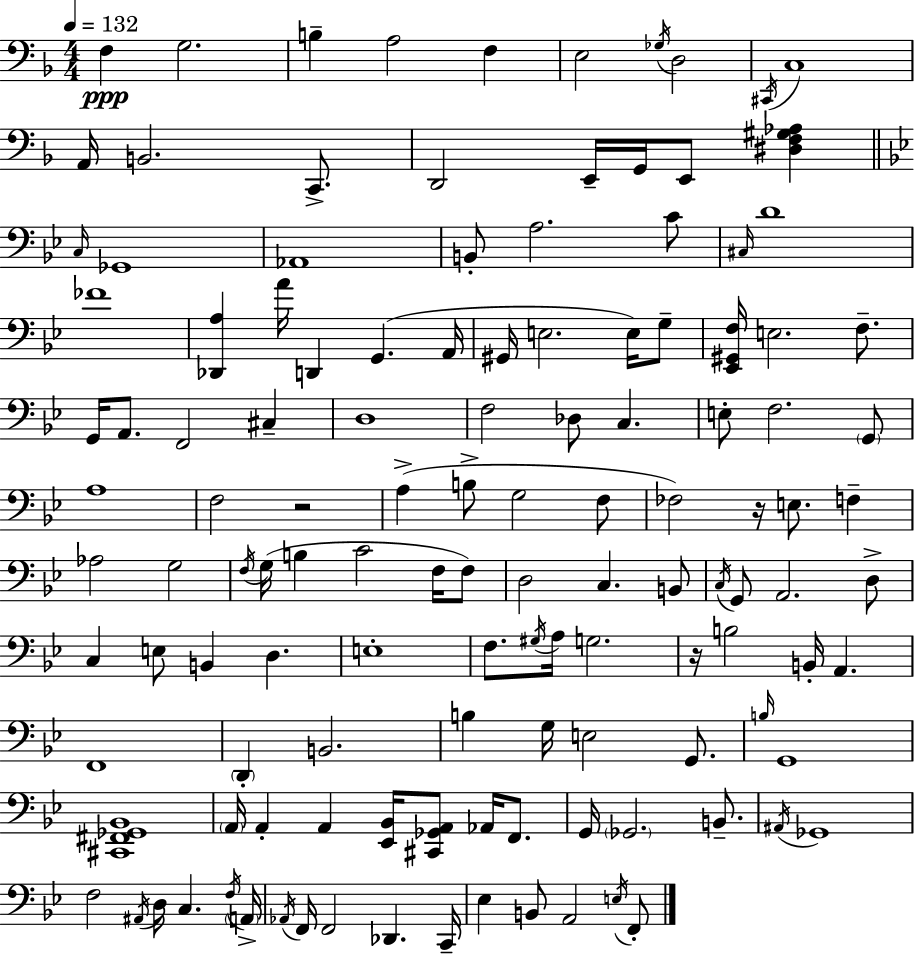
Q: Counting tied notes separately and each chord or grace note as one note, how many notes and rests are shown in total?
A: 127